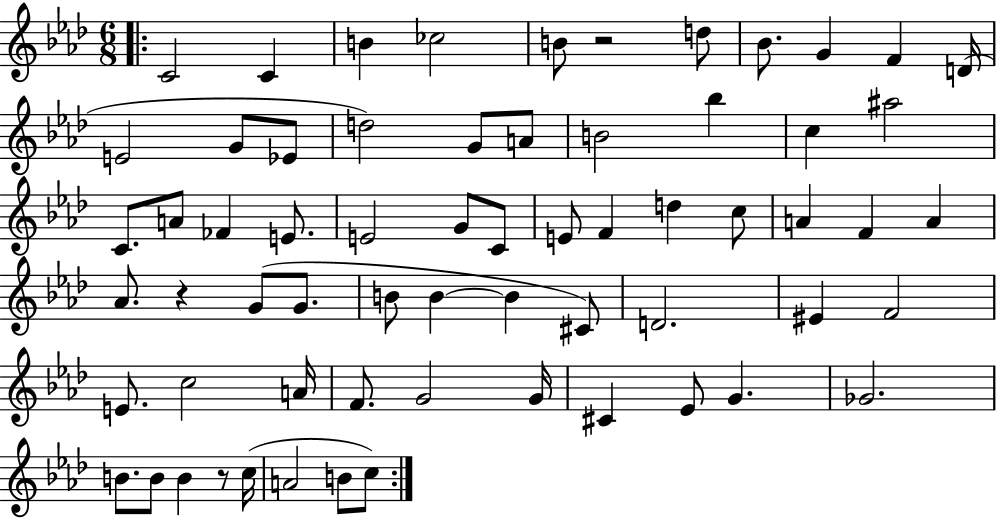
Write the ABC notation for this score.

X:1
T:
M:6/8
L:1/8
K:Ab
|: C4 C2 | =B2 _c4 | =B z4 =d | B3/2 G2 F2 (=D/2 |
=E4 G _E | =d4) G =A | =B4 _b2 | c2 ^a4 |
C3/2 =A _F2 =E3/2 | =E4 G C | =E F2 =d2 c | =A2 F2 =A2 |
A3/2 z2 (G G3/2 | =B =B2- =B2 ^C) | =D6 | ^E2 F4 |
=E3/2 c4 =A/2 | F3/2 G4 G/2 | ^C2 E G3 | _G6 |
=B3/2 =B =B2 z (c/2 | =A4 =B c) :|